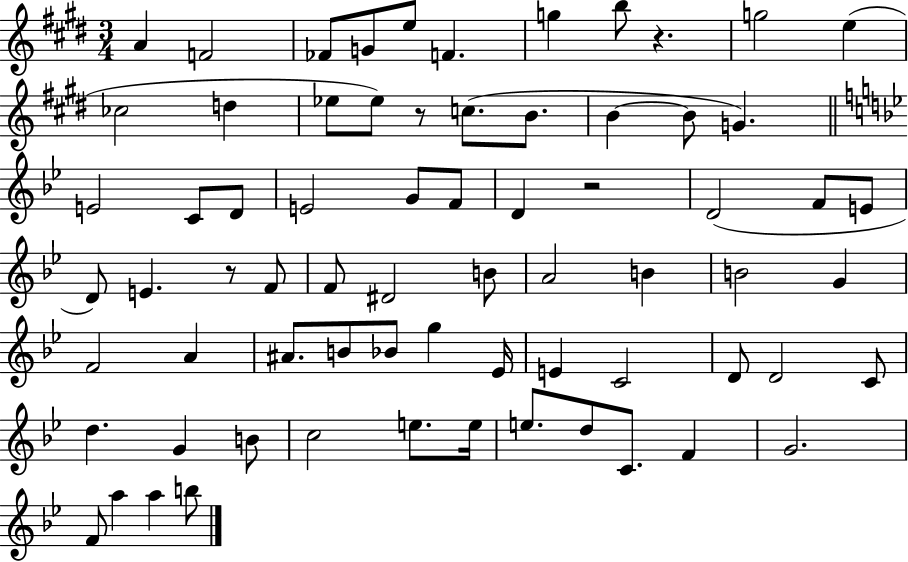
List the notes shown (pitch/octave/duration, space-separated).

A4/q F4/h Fb4/e G4/e E5/e F4/q. G5/q B5/e R/q. G5/h E5/q Cb5/h D5/q Eb5/e Eb5/e R/e C5/e. B4/e. B4/q B4/e G4/q. E4/h C4/e D4/e E4/h G4/e F4/e D4/q R/h D4/h F4/e E4/e D4/e E4/q. R/e F4/e F4/e D#4/h B4/e A4/h B4/q B4/h G4/q F4/h A4/q A#4/e. B4/e Bb4/e G5/q Eb4/s E4/q C4/h D4/e D4/h C4/e D5/q. G4/q B4/e C5/h E5/e. E5/s E5/e. D5/e C4/e. F4/q G4/h. F4/e A5/q A5/q B5/e